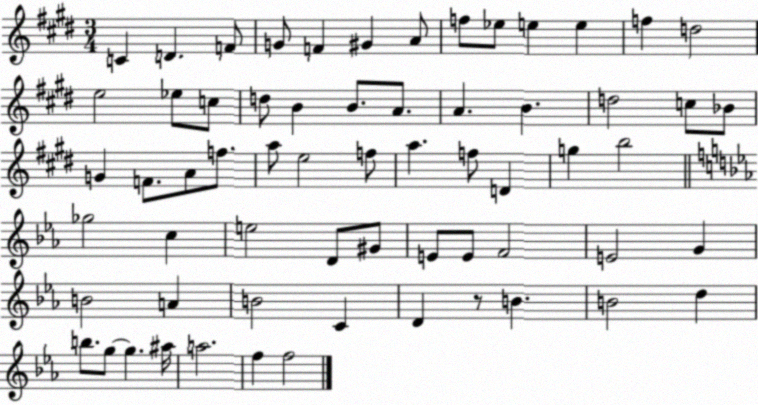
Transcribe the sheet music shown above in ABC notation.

X:1
T:
M:3/4
L:1/8
K:E
=C2 =D3 =F | =G =F2 ^G2 A | =f _e =e2 =e2 | =f2 =d4 |
e4 _e =c | =d B2 B3/2 A3/2 | A3 B3 | =d4 =c _B |
=G2 =F3/2 A =f3/2 | a e4 =f | a3 =f =D2 | =g2 b4 ||
K:Cm
_g4 c2 | =e4 D ^G | =E =E F4 | =E4 G2 |
=B4 =A2 | =B4 C2 | D2 z =B3 | =B4 d2 |
=b3/2 g- g3 ^a/2 | =a6 | f2 f4 |]